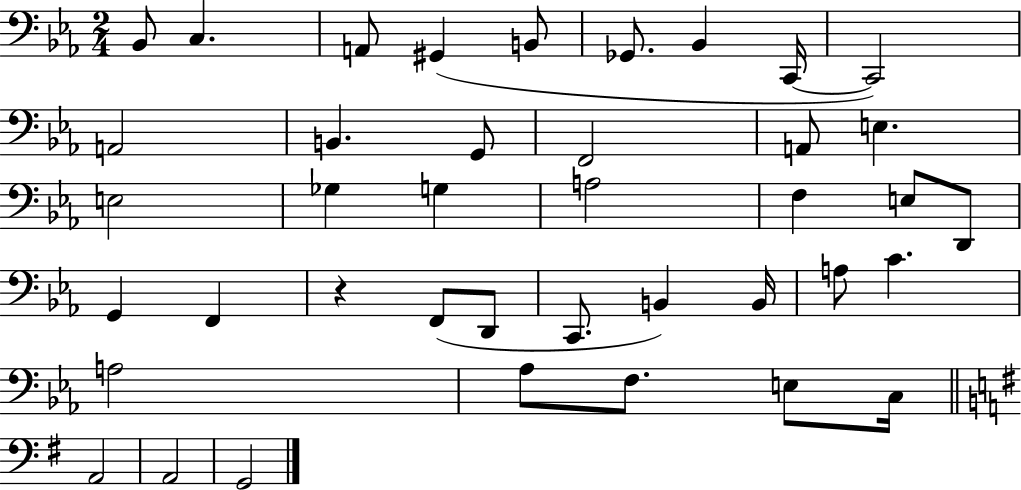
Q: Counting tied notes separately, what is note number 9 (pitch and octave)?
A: C2